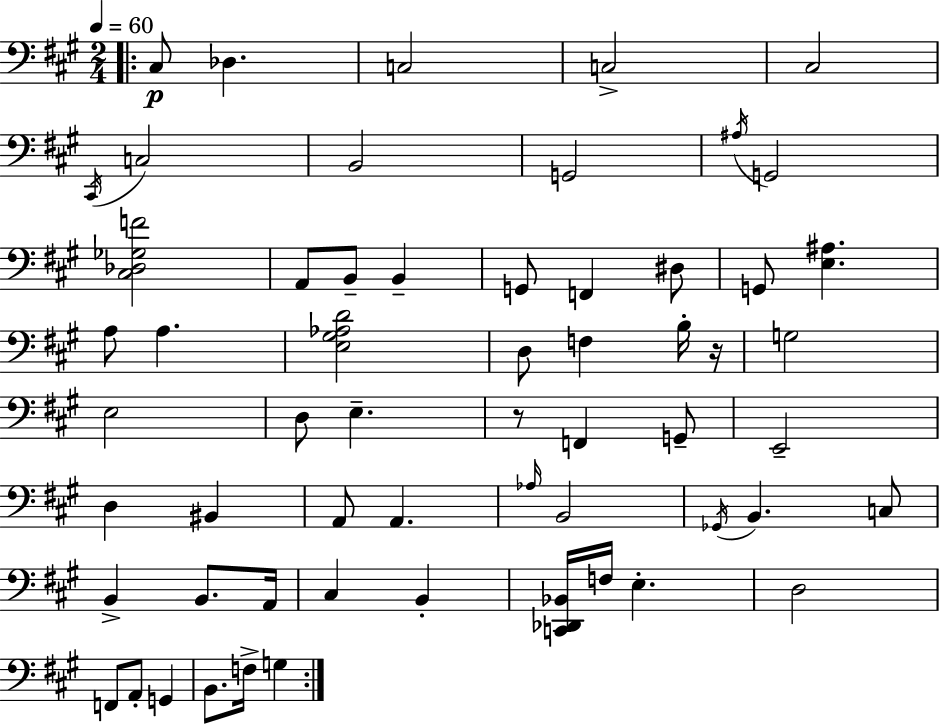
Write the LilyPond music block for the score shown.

{
  \clef bass
  \numericTimeSignature
  \time 2/4
  \key a \major
  \tempo 4 = 60
  \repeat volta 2 { \bar ".|:" cis8\p des4. | c2 | c2-> | cis2 | \break \acciaccatura { cis,16 } c2 | b,2 | g,2 | \acciaccatura { ais16 } g,2 | \break <cis des ges f'>2 | a,8 b,8-- b,4-- | g,8 f,4 dis8 | g,8 <e ais>4. | \break a8 a4. | <e gis aes d'>2 | d8 f4 b16-. r16 | g2 | \break e2 | d8 e4.-- | r8 f,4 g,8-- | e,2-- | \break d4 bis,4 | a,8 a,4. | \grace { aes16 } b,2 | \acciaccatura { ges,16 } b,4. c8 | \break b,4-> b,8. a,16 | cis4 b,4-. | <c, des, bes,>16 f16 e4.-. | d2 | \break f,8 a,8-. g,4 | b,8. f16-> g4 | }
}